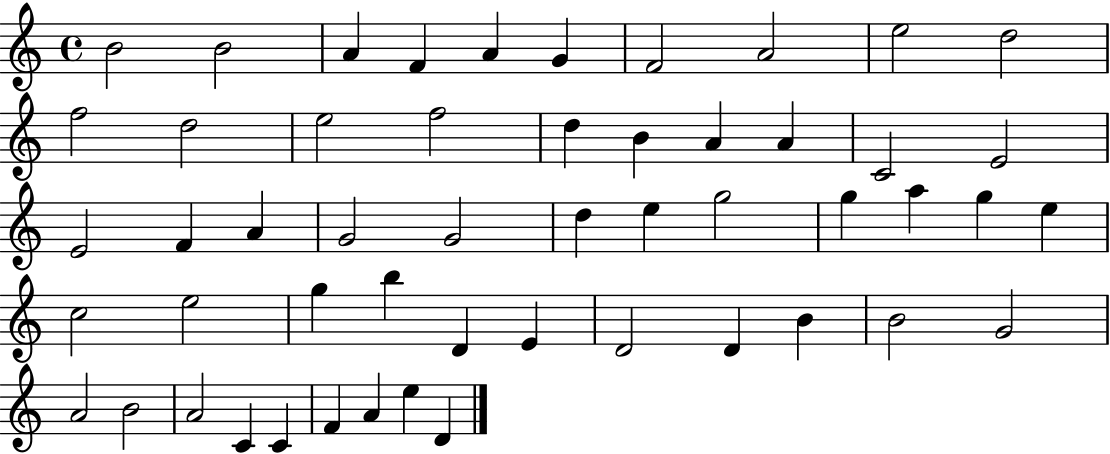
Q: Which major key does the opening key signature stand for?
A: C major